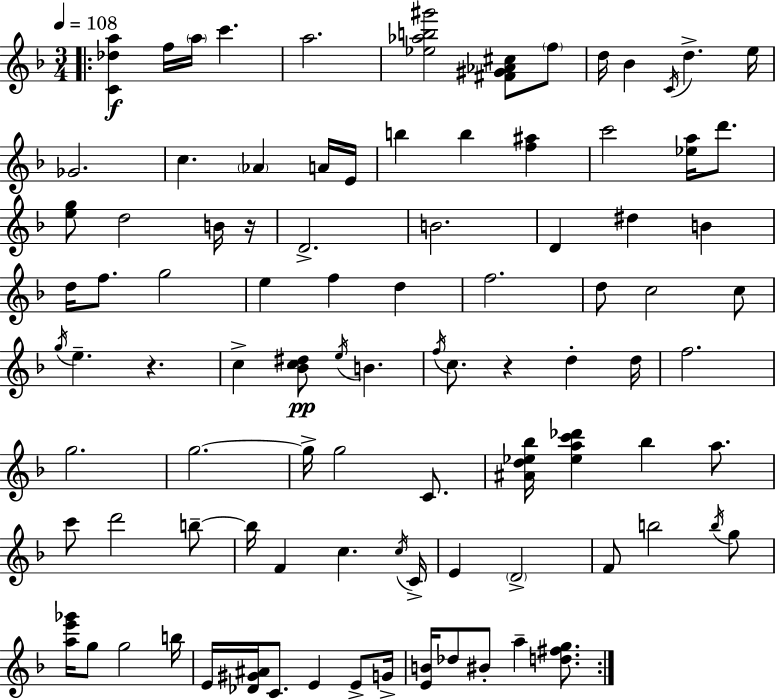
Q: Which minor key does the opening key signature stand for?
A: D minor